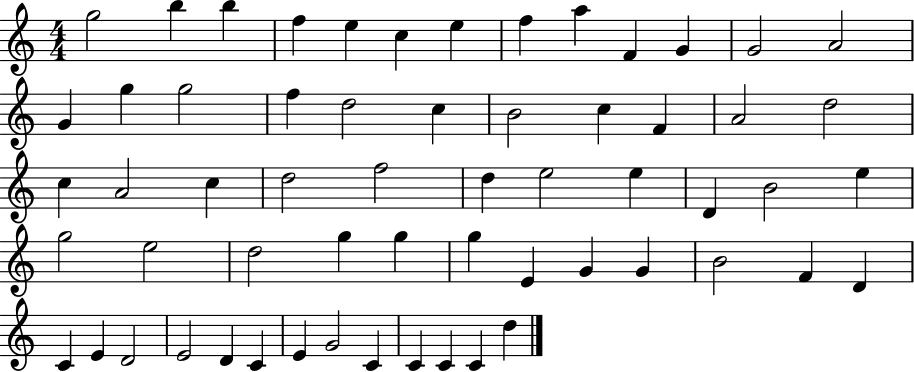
G5/h B5/q B5/q F5/q E5/q C5/q E5/q F5/q A5/q F4/q G4/q G4/h A4/h G4/q G5/q G5/h F5/q D5/h C5/q B4/h C5/q F4/q A4/h D5/h C5/q A4/h C5/q D5/h F5/h D5/q E5/h E5/q D4/q B4/h E5/q G5/h E5/h D5/h G5/q G5/q G5/q E4/q G4/q G4/q B4/h F4/q D4/q C4/q E4/q D4/h E4/h D4/q C4/q E4/q G4/h C4/q C4/q C4/q C4/q D5/q